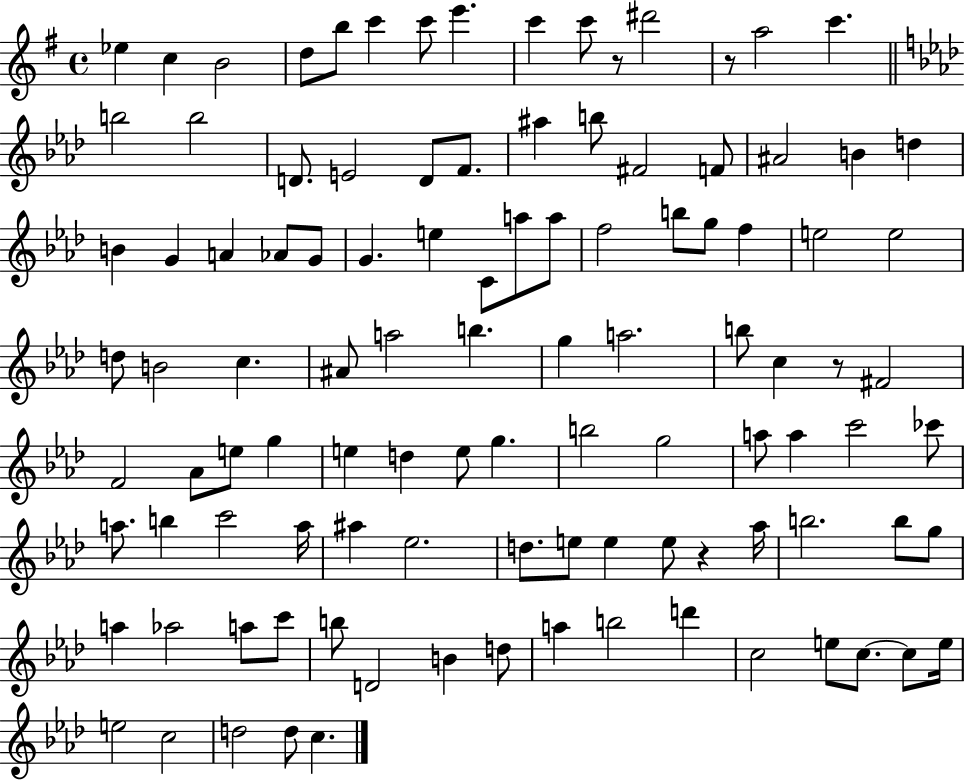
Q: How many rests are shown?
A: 4